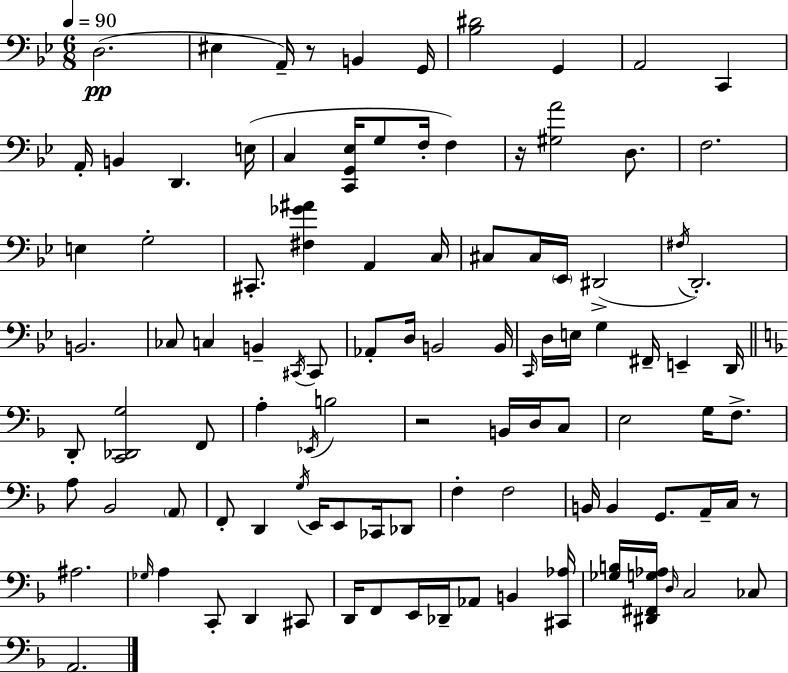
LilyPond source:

{
  \clef bass
  \numericTimeSignature
  \time 6/8
  \key bes \major
  \tempo 4 = 90
  d2.(\pp | eis4 a,16--) r8 b,4 g,16 | <bes dis'>2 g,4 | a,2 c,4 | \break a,16-. b,4 d,4. e16( | c4 <c, g, ees>16 g8 f16-. f4) | r16 <gis a'>2 d8. | f2. | \break e4 g2-. | cis,8.-. <fis ges' ais'>4 a,4 c16 | cis8 cis16 \parenthesize ees,16 dis,2->( | \acciaccatura { fis16 } d,2.-.) | \break b,2. | ces8 c4 b,4-- \acciaccatura { cis,16 } cis,8 | aes,8-. d16 b,2 b,16 | \grace { c,16 } d16 e16 g4 fis,16-- e,4-- d,16 | \break \bar "||" \break \key f \major d,8-. <c, des, g>2 f,8 | a4-. \acciaccatura { ees,16 } b2 | r2 b,16 d16 c8 | e2 g16 f8.-> | \break a8 bes,2 \parenthesize a,8 | f,8-. d,4 \acciaccatura { g16 } e,16 e,8 ces,16 des,8 | f4-. f2 | b,16 b,4 g,8. a,16-- c16 r8 | \break ais2. | \grace { ges16 } a4 c,8-. d,4 cis,8 | d,16 f,8 e,16 des,16-- aes,8 b,4 <cis, aes>16 | <ges b>16 <dis, fis, g aes>16 \grace { d16 } c2 ces8 | \break a,2. | \bar "|."
}